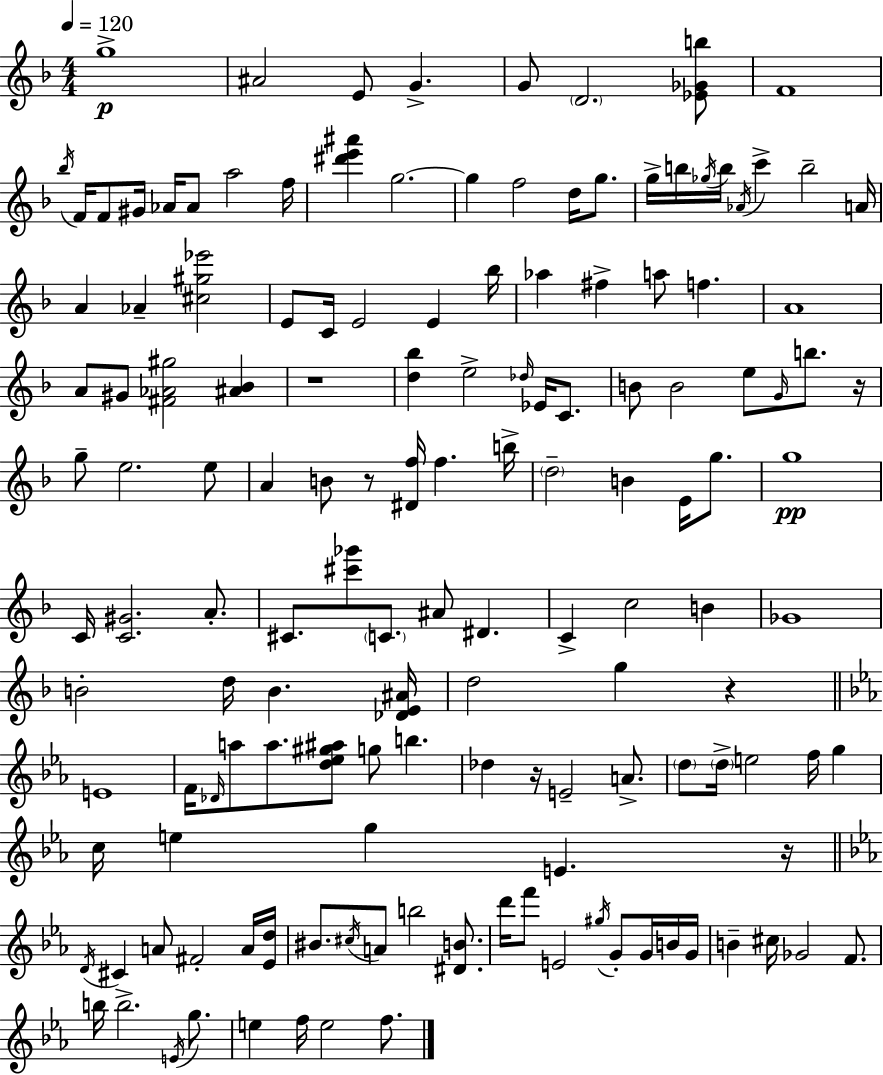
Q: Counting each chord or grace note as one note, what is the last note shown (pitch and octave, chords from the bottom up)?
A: F5